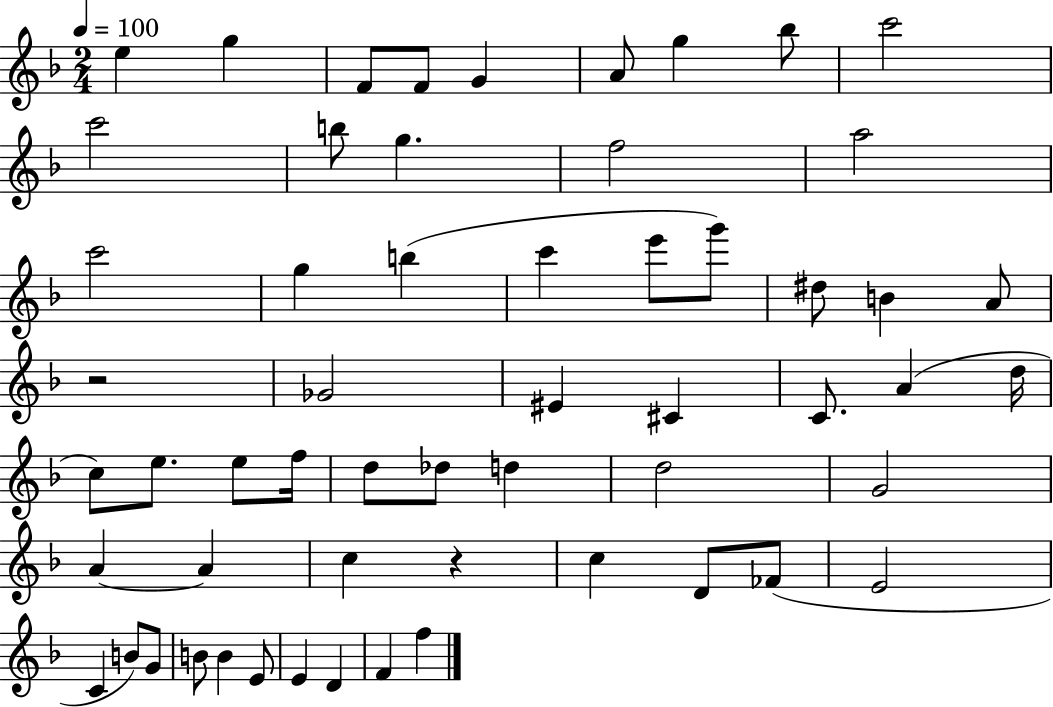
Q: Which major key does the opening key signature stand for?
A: F major